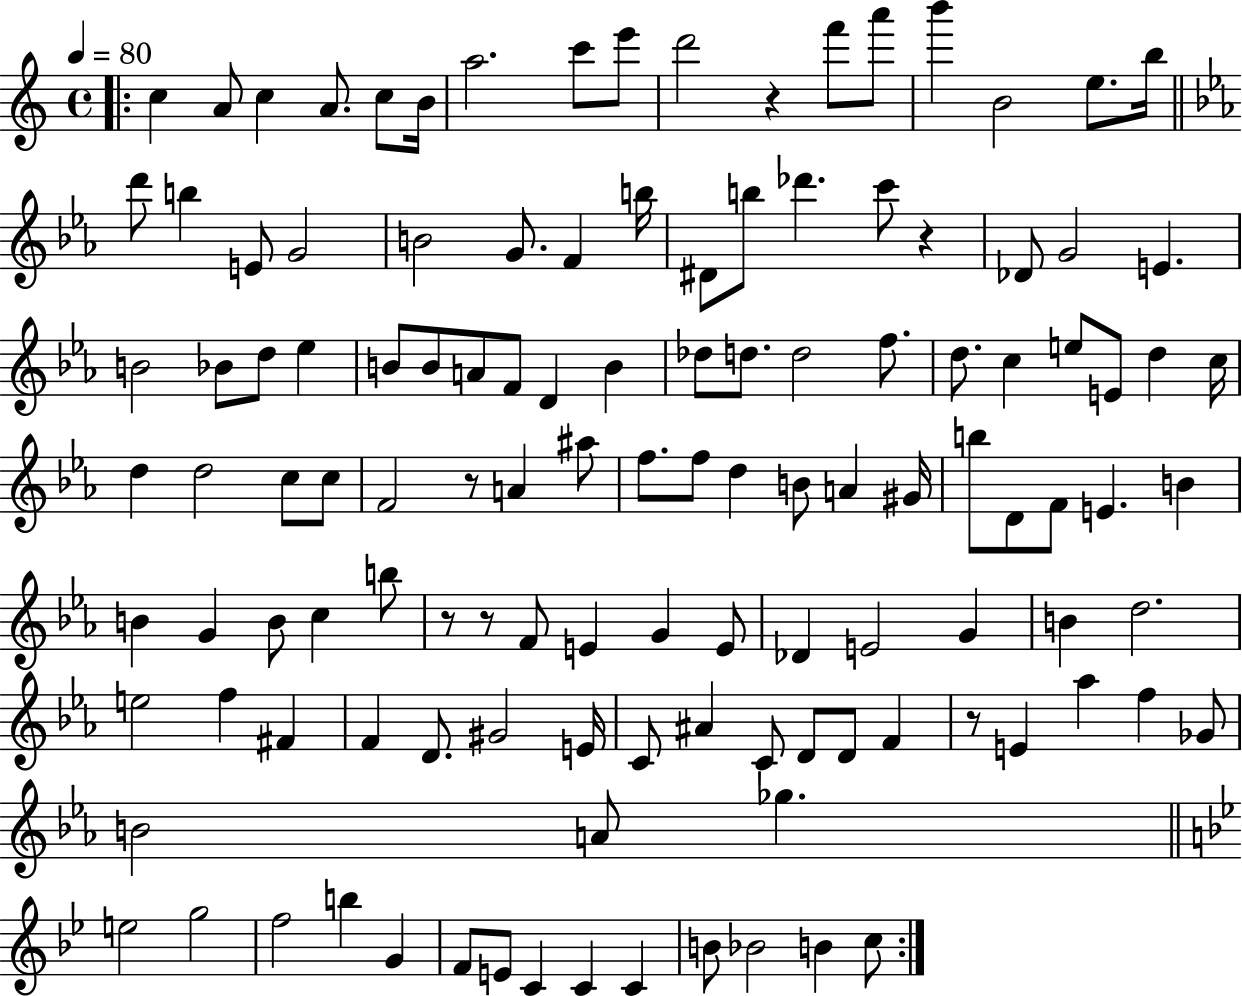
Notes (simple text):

C5/q A4/e C5/q A4/e. C5/e B4/s A5/h. C6/e E6/e D6/h R/q F6/e A6/e B6/q B4/h E5/e. B5/s D6/e B5/q E4/e G4/h B4/h G4/e. F4/q B5/s D#4/e B5/e Db6/q. C6/e R/q Db4/e G4/h E4/q. B4/h Bb4/e D5/e Eb5/q B4/e B4/e A4/e F4/e D4/q B4/q Db5/e D5/e. D5/h F5/e. D5/e. C5/q E5/e E4/e D5/q C5/s D5/q D5/h C5/e C5/e F4/h R/e A4/q A#5/e F5/e. F5/e D5/q B4/e A4/q G#4/s B5/e D4/e F4/e E4/q. B4/q B4/q G4/q B4/e C5/q B5/e R/e R/e F4/e E4/q G4/q E4/e Db4/q E4/h G4/q B4/q D5/h. E5/h F5/q F#4/q F4/q D4/e. G#4/h E4/s C4/e A#4/q C4/e D4/e D4/e F4/q R/e E4/q Ab5/q F5/q Gb4/e B4/h A4/e Gb5/q. E5/h G5/h F5/h B5/q G4/q F4/e E4/e C4/q C4/q C4/q B4/e Bb4/h B4/q C5/e